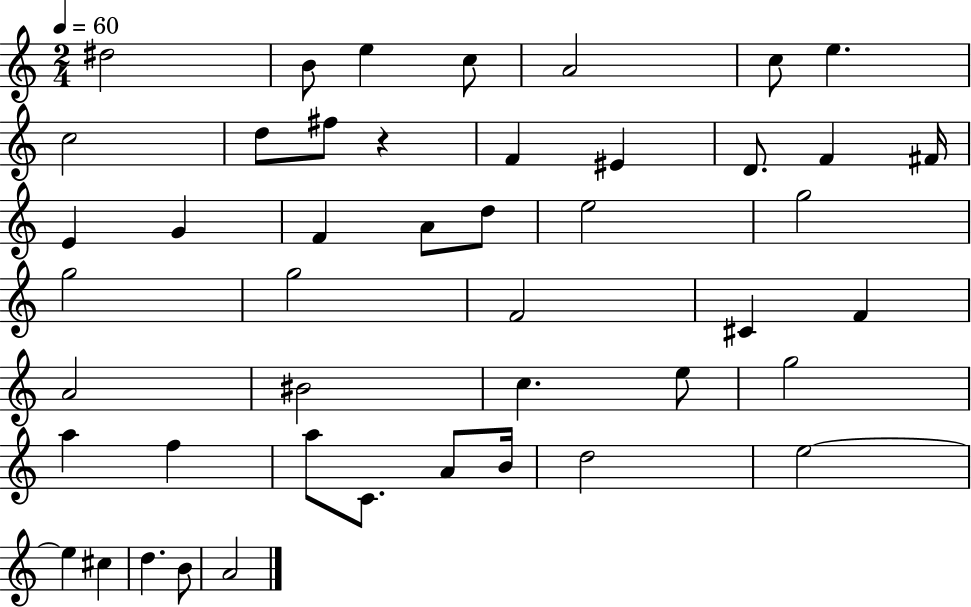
{
  \clef treble
  \numericTimeSignature
  \time 2/4
  \key c \major
  \tempo 4 = 60
  dis''2 | b'8 e''4 c''8 | a'2 | c''8 e''4. | \break c''2 | d''8 fis''8 r4 | f'4 eis'4 | d'8. f'4 fis'16 | \break e'4 g'4 | f'4 a'8 d''8 | e''2 | g''2 | \break g''2 | g''2 | f'2 | cis'4 f'4 | \break a'2 | bis'2 | c''4. e''8 | g''2 | \break a''4 f''4 | a''8 c'8. a'8 b'16 | d''2 | e''2~ | \break e''4 cis''4 | d''4. b'8 | a'2 | \bar "|."
}